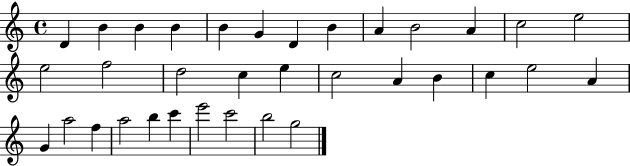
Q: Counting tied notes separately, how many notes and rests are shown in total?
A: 34